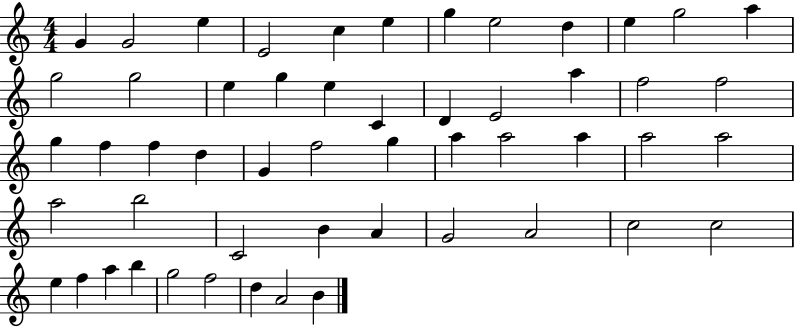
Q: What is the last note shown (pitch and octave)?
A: B4